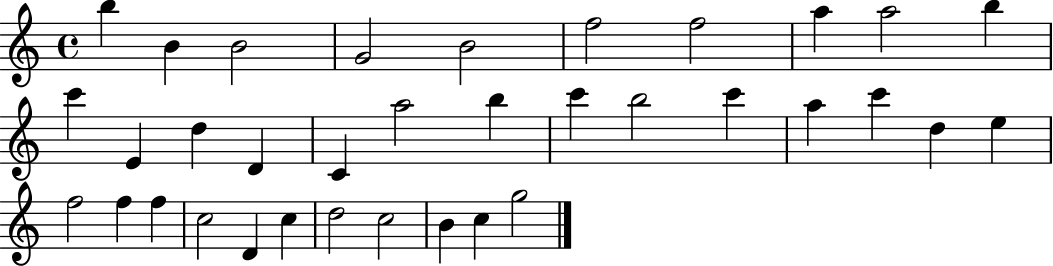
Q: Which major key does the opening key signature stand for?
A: C major